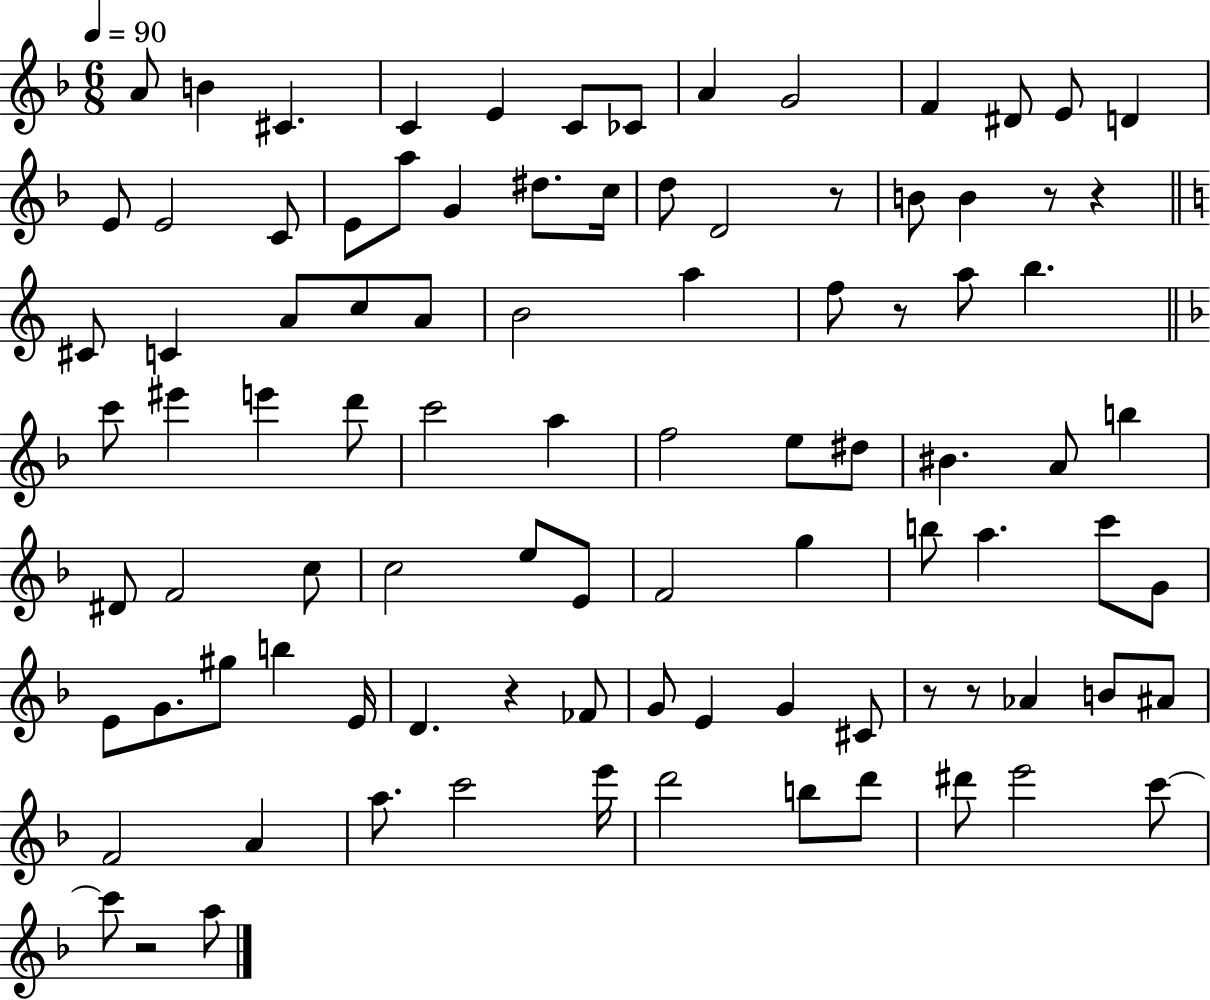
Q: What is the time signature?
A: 6/8